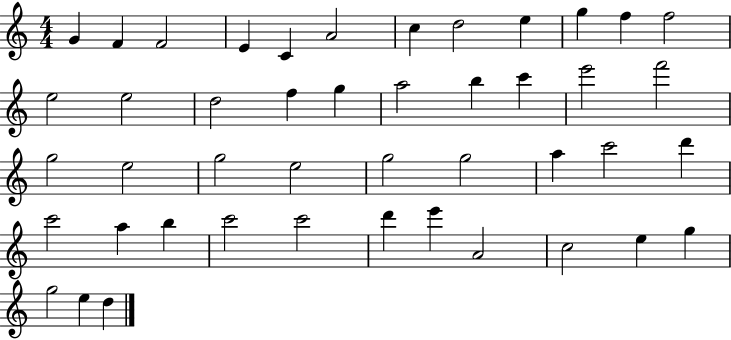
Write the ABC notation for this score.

X:1
T:
M:4/4
L:1/8
K:C
G2 F2 F4 | E2 C2 A4 | c2 d4 e2 | g2 f2 f4 |
e4 e4 | d4 f2 g2 | a4 b2 c'2 | e'4 f'4 |
g4 e4 | g4 e4 | g4 g4 | a2 c'4 d'2 |
c'4 a2 b2 | c'4 c'4 | d'2 e'2 A4 | c4 e2 g2 |
g4 e2 d2 |]